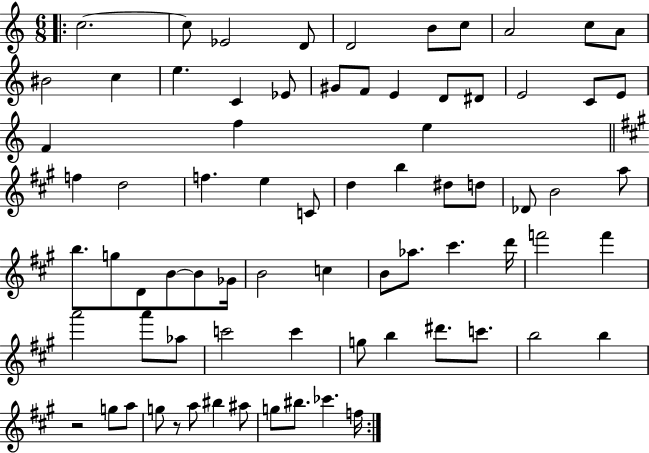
{
  \clef treble
  \numericTimeSignature
  \time 6/8
  \key c \major
  \repeat volta 2 { \bar ".|:" c''2.~ | c''8 ees'2 d'8 | d'2 b'8 c''8 | a'2 c''8 a'8 | \break bis'2 c''4 | e''4. c'4 ees'8 | gis'8 f'8 e'4 d'8 dis'8 | e'2 c'8 e'8 | \break f'4 f''4 e''4 | \bar "||" \break \key a \major f''4 d''2 | f''4. e''4 c'8 | d''4 b''4 dis''8 d''8 | des'8 b'2 a''8 | \break b''8. g''8 d'8 b'8~ b'8 ges'16 | b'2 c''4 | b'8 aes''8. cis'''4. d'''16 | f'''2 f'''4 | \break a'''2 a'''8 aes''8 | c'''2 c'''4 | g''8 b''4 dis'''8. c'''8. | b''2 b''4 | \break r2 g''8 a''8 | g''8 r8 a''8 bis''4 ais''8 | g''8 bis''8. ces'''4. f''16 | }
}